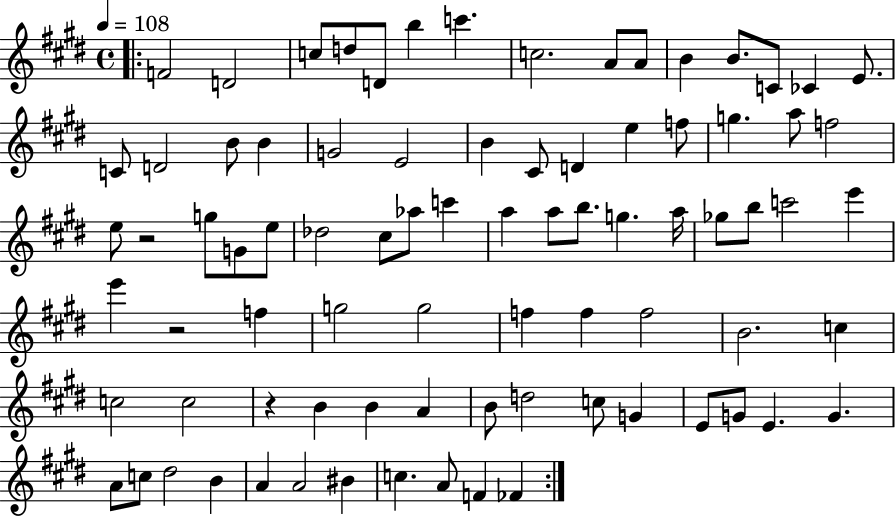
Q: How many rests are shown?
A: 3